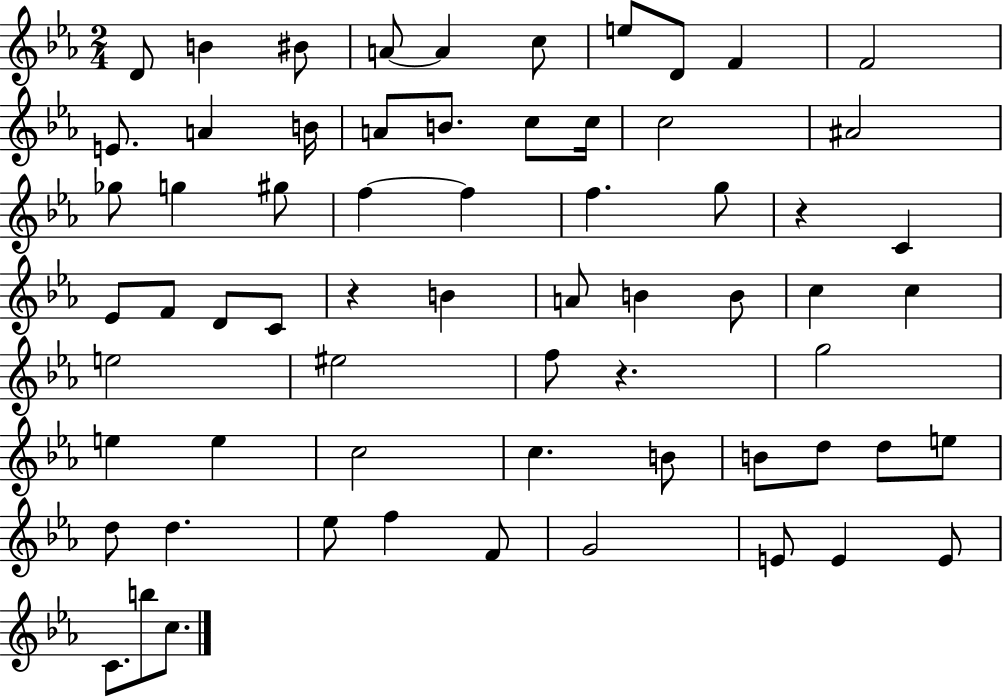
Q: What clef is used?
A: treble